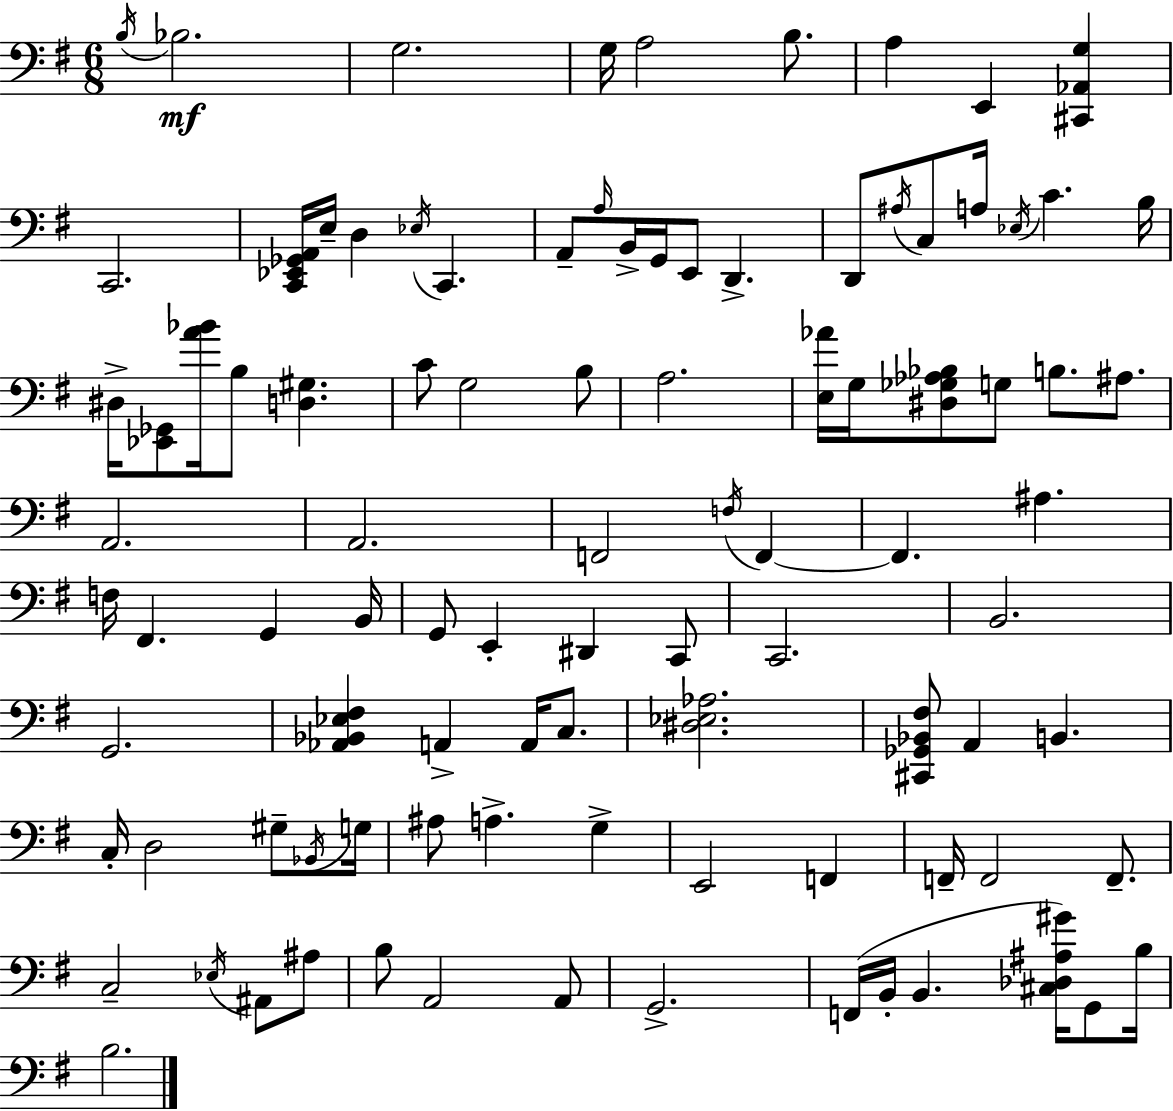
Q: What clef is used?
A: bass